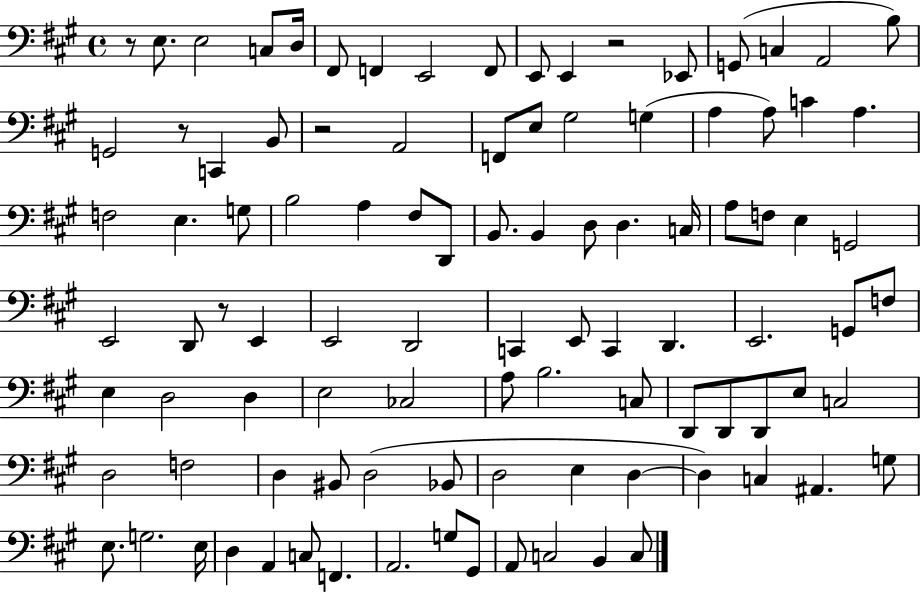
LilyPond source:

{
  \clef bass
  \time 4/4
  \defaultTimeSignature
  \key a \major
  r8 e8. e2 c8 d16 | fis,8 f,4 e,2 f,8 | e,8 e,4 r2 ees,8 | g,8( c4 a,2 b8) | \break g,2 r8 c,4 b,8 | r2 a,2 | f,8 e8 gis2 g4( | a4 a8) c'4 a4. | \break f2 e4. g8 | b2 a4 fis8 d,8 | b,8. b,4 d8 d4. c16 | a8 f8 e4 g,2 | \break e,2 d,8 r8 e,4 | e,2 d,2 | c,4 e,8 c,4 d,4. | e,2. g,8 f8 | \break e4 d2 d4 | e2 ces2 | a8 b2. c8 | d,8 d,8 d,8 e8 c2 | \break d2 f2 | d4 bis,8 d2( bes,8 | d2 e4 d4~ | d4) c4 ais,4. g8 | \break e8. g2. e16 | d4 a,4 c8 f,4. | a,2. g8 gis,8 | a,8 c2 b,4 c8 | \break \bar "|."
}